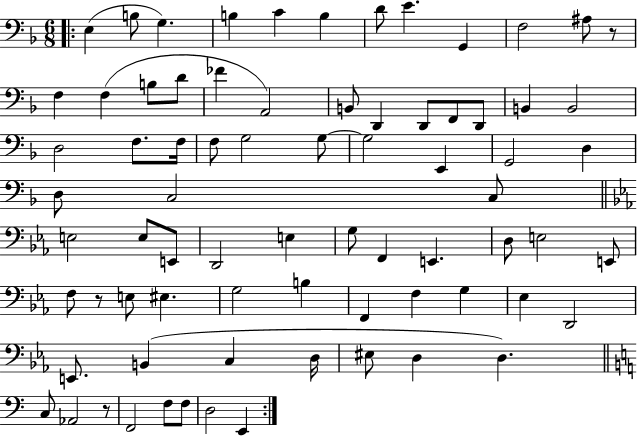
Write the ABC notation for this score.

X:1
T:
M:6/8
L:1/8
K:F clef=bass
|: (E,2 =B, G,3) | =B,2 C2 =B,2 | D E3 G,,2 | F,4 ^A, z |
F,2 (F,2 =B, D | _F2 A,,4) | =B,, D,,2 D,, F,, D,, | =B,,2 =B,,4 |
D,4 F,3/2 F,/2 | F, G,4 G,- | G,4 E,,2 | G,,4 D,2 |
D, C,4 C, ||
K:Cm clef=bass
=E,4 =E, =E,, | D,,4 =E,2 | G, F,,2 =E,,3 | D, =E,4 =E,, |
F, z =E, ^E,3 | G,4 =B,2 | F,,2 F,2 G,2 | E,2 D,,4 |
=E,,3/2 (=B,,2 C,2 D,/2 | ^E, D,2 D,3) ||
K:Am clef=bass
C, _A,,4 z | F,,4 F, F, | D,4 E,,2 :|